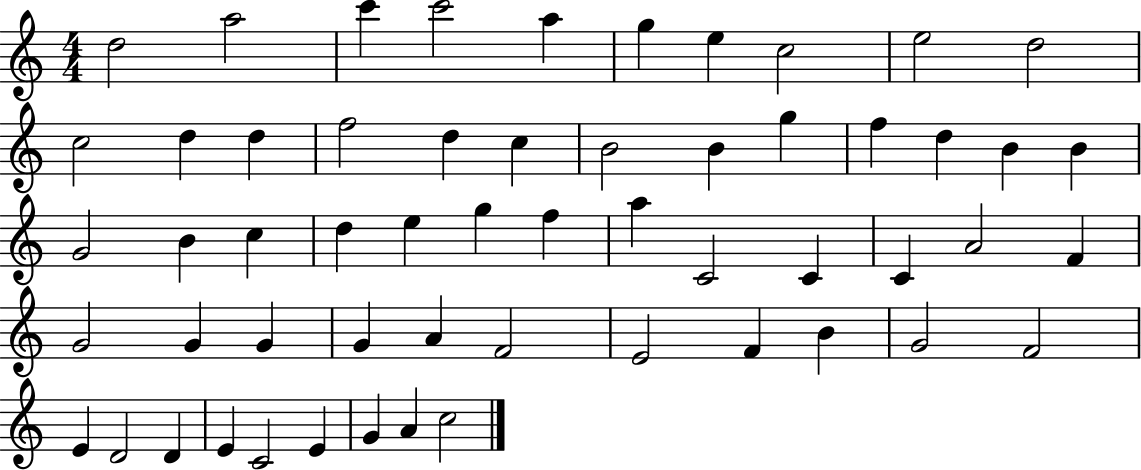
{
  \clef treble
  \numericTimeSignature
  \time 4/4
  \key c \major
  d''2 a''2 | c'''4 c'''2 a''4 | g''4 e''4 c''2 | e''2 d''2 | \break c''2 d''4 d''4 | f''2 d''4 c''4 | b'2 b'4 g''4 | f''4 d''4 b'4 b'4 | \break g'2 b'4 c''4 | d''4 e''4 g''4 f''4 | a''4 c'2 c'4 | c'4 a'2 f'4 | \break g'2 g'4 g'4 | g'4 a'4 f'2 | e'2 f'4 b'4 | g'2 f'2 | \break e'4 d'2 d'4 | e'4 c'2 e'4 | g'4 a'4 c''2 | \bar "|."
}